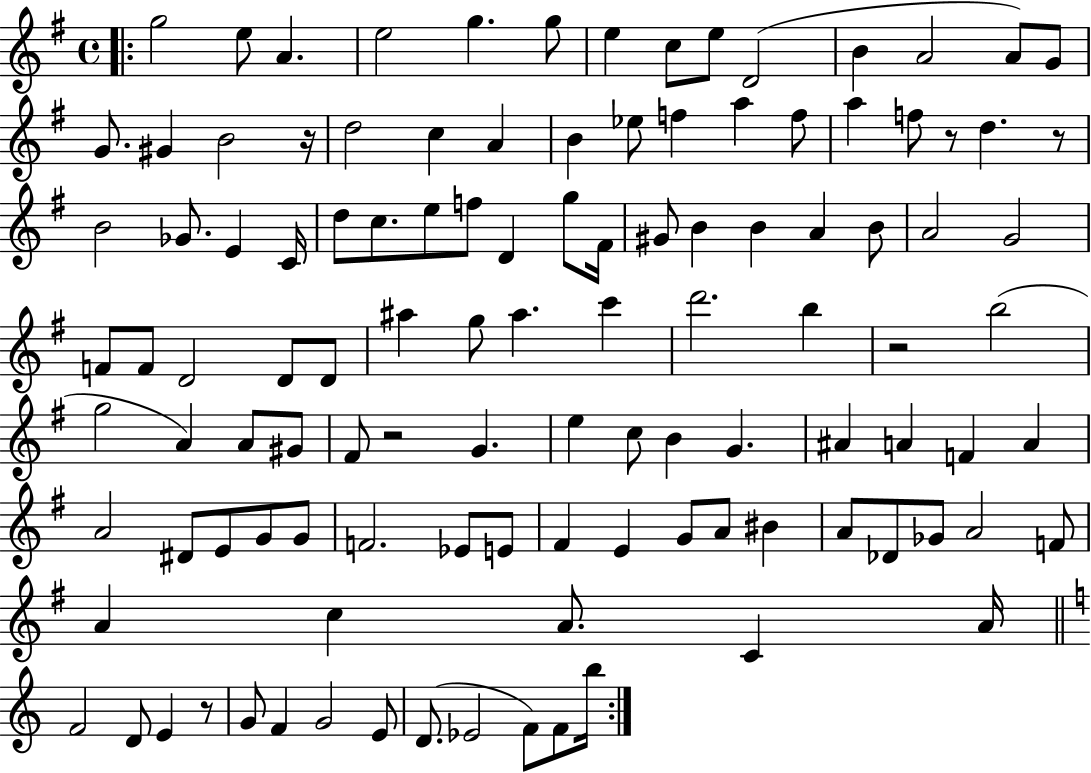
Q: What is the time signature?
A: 4/4